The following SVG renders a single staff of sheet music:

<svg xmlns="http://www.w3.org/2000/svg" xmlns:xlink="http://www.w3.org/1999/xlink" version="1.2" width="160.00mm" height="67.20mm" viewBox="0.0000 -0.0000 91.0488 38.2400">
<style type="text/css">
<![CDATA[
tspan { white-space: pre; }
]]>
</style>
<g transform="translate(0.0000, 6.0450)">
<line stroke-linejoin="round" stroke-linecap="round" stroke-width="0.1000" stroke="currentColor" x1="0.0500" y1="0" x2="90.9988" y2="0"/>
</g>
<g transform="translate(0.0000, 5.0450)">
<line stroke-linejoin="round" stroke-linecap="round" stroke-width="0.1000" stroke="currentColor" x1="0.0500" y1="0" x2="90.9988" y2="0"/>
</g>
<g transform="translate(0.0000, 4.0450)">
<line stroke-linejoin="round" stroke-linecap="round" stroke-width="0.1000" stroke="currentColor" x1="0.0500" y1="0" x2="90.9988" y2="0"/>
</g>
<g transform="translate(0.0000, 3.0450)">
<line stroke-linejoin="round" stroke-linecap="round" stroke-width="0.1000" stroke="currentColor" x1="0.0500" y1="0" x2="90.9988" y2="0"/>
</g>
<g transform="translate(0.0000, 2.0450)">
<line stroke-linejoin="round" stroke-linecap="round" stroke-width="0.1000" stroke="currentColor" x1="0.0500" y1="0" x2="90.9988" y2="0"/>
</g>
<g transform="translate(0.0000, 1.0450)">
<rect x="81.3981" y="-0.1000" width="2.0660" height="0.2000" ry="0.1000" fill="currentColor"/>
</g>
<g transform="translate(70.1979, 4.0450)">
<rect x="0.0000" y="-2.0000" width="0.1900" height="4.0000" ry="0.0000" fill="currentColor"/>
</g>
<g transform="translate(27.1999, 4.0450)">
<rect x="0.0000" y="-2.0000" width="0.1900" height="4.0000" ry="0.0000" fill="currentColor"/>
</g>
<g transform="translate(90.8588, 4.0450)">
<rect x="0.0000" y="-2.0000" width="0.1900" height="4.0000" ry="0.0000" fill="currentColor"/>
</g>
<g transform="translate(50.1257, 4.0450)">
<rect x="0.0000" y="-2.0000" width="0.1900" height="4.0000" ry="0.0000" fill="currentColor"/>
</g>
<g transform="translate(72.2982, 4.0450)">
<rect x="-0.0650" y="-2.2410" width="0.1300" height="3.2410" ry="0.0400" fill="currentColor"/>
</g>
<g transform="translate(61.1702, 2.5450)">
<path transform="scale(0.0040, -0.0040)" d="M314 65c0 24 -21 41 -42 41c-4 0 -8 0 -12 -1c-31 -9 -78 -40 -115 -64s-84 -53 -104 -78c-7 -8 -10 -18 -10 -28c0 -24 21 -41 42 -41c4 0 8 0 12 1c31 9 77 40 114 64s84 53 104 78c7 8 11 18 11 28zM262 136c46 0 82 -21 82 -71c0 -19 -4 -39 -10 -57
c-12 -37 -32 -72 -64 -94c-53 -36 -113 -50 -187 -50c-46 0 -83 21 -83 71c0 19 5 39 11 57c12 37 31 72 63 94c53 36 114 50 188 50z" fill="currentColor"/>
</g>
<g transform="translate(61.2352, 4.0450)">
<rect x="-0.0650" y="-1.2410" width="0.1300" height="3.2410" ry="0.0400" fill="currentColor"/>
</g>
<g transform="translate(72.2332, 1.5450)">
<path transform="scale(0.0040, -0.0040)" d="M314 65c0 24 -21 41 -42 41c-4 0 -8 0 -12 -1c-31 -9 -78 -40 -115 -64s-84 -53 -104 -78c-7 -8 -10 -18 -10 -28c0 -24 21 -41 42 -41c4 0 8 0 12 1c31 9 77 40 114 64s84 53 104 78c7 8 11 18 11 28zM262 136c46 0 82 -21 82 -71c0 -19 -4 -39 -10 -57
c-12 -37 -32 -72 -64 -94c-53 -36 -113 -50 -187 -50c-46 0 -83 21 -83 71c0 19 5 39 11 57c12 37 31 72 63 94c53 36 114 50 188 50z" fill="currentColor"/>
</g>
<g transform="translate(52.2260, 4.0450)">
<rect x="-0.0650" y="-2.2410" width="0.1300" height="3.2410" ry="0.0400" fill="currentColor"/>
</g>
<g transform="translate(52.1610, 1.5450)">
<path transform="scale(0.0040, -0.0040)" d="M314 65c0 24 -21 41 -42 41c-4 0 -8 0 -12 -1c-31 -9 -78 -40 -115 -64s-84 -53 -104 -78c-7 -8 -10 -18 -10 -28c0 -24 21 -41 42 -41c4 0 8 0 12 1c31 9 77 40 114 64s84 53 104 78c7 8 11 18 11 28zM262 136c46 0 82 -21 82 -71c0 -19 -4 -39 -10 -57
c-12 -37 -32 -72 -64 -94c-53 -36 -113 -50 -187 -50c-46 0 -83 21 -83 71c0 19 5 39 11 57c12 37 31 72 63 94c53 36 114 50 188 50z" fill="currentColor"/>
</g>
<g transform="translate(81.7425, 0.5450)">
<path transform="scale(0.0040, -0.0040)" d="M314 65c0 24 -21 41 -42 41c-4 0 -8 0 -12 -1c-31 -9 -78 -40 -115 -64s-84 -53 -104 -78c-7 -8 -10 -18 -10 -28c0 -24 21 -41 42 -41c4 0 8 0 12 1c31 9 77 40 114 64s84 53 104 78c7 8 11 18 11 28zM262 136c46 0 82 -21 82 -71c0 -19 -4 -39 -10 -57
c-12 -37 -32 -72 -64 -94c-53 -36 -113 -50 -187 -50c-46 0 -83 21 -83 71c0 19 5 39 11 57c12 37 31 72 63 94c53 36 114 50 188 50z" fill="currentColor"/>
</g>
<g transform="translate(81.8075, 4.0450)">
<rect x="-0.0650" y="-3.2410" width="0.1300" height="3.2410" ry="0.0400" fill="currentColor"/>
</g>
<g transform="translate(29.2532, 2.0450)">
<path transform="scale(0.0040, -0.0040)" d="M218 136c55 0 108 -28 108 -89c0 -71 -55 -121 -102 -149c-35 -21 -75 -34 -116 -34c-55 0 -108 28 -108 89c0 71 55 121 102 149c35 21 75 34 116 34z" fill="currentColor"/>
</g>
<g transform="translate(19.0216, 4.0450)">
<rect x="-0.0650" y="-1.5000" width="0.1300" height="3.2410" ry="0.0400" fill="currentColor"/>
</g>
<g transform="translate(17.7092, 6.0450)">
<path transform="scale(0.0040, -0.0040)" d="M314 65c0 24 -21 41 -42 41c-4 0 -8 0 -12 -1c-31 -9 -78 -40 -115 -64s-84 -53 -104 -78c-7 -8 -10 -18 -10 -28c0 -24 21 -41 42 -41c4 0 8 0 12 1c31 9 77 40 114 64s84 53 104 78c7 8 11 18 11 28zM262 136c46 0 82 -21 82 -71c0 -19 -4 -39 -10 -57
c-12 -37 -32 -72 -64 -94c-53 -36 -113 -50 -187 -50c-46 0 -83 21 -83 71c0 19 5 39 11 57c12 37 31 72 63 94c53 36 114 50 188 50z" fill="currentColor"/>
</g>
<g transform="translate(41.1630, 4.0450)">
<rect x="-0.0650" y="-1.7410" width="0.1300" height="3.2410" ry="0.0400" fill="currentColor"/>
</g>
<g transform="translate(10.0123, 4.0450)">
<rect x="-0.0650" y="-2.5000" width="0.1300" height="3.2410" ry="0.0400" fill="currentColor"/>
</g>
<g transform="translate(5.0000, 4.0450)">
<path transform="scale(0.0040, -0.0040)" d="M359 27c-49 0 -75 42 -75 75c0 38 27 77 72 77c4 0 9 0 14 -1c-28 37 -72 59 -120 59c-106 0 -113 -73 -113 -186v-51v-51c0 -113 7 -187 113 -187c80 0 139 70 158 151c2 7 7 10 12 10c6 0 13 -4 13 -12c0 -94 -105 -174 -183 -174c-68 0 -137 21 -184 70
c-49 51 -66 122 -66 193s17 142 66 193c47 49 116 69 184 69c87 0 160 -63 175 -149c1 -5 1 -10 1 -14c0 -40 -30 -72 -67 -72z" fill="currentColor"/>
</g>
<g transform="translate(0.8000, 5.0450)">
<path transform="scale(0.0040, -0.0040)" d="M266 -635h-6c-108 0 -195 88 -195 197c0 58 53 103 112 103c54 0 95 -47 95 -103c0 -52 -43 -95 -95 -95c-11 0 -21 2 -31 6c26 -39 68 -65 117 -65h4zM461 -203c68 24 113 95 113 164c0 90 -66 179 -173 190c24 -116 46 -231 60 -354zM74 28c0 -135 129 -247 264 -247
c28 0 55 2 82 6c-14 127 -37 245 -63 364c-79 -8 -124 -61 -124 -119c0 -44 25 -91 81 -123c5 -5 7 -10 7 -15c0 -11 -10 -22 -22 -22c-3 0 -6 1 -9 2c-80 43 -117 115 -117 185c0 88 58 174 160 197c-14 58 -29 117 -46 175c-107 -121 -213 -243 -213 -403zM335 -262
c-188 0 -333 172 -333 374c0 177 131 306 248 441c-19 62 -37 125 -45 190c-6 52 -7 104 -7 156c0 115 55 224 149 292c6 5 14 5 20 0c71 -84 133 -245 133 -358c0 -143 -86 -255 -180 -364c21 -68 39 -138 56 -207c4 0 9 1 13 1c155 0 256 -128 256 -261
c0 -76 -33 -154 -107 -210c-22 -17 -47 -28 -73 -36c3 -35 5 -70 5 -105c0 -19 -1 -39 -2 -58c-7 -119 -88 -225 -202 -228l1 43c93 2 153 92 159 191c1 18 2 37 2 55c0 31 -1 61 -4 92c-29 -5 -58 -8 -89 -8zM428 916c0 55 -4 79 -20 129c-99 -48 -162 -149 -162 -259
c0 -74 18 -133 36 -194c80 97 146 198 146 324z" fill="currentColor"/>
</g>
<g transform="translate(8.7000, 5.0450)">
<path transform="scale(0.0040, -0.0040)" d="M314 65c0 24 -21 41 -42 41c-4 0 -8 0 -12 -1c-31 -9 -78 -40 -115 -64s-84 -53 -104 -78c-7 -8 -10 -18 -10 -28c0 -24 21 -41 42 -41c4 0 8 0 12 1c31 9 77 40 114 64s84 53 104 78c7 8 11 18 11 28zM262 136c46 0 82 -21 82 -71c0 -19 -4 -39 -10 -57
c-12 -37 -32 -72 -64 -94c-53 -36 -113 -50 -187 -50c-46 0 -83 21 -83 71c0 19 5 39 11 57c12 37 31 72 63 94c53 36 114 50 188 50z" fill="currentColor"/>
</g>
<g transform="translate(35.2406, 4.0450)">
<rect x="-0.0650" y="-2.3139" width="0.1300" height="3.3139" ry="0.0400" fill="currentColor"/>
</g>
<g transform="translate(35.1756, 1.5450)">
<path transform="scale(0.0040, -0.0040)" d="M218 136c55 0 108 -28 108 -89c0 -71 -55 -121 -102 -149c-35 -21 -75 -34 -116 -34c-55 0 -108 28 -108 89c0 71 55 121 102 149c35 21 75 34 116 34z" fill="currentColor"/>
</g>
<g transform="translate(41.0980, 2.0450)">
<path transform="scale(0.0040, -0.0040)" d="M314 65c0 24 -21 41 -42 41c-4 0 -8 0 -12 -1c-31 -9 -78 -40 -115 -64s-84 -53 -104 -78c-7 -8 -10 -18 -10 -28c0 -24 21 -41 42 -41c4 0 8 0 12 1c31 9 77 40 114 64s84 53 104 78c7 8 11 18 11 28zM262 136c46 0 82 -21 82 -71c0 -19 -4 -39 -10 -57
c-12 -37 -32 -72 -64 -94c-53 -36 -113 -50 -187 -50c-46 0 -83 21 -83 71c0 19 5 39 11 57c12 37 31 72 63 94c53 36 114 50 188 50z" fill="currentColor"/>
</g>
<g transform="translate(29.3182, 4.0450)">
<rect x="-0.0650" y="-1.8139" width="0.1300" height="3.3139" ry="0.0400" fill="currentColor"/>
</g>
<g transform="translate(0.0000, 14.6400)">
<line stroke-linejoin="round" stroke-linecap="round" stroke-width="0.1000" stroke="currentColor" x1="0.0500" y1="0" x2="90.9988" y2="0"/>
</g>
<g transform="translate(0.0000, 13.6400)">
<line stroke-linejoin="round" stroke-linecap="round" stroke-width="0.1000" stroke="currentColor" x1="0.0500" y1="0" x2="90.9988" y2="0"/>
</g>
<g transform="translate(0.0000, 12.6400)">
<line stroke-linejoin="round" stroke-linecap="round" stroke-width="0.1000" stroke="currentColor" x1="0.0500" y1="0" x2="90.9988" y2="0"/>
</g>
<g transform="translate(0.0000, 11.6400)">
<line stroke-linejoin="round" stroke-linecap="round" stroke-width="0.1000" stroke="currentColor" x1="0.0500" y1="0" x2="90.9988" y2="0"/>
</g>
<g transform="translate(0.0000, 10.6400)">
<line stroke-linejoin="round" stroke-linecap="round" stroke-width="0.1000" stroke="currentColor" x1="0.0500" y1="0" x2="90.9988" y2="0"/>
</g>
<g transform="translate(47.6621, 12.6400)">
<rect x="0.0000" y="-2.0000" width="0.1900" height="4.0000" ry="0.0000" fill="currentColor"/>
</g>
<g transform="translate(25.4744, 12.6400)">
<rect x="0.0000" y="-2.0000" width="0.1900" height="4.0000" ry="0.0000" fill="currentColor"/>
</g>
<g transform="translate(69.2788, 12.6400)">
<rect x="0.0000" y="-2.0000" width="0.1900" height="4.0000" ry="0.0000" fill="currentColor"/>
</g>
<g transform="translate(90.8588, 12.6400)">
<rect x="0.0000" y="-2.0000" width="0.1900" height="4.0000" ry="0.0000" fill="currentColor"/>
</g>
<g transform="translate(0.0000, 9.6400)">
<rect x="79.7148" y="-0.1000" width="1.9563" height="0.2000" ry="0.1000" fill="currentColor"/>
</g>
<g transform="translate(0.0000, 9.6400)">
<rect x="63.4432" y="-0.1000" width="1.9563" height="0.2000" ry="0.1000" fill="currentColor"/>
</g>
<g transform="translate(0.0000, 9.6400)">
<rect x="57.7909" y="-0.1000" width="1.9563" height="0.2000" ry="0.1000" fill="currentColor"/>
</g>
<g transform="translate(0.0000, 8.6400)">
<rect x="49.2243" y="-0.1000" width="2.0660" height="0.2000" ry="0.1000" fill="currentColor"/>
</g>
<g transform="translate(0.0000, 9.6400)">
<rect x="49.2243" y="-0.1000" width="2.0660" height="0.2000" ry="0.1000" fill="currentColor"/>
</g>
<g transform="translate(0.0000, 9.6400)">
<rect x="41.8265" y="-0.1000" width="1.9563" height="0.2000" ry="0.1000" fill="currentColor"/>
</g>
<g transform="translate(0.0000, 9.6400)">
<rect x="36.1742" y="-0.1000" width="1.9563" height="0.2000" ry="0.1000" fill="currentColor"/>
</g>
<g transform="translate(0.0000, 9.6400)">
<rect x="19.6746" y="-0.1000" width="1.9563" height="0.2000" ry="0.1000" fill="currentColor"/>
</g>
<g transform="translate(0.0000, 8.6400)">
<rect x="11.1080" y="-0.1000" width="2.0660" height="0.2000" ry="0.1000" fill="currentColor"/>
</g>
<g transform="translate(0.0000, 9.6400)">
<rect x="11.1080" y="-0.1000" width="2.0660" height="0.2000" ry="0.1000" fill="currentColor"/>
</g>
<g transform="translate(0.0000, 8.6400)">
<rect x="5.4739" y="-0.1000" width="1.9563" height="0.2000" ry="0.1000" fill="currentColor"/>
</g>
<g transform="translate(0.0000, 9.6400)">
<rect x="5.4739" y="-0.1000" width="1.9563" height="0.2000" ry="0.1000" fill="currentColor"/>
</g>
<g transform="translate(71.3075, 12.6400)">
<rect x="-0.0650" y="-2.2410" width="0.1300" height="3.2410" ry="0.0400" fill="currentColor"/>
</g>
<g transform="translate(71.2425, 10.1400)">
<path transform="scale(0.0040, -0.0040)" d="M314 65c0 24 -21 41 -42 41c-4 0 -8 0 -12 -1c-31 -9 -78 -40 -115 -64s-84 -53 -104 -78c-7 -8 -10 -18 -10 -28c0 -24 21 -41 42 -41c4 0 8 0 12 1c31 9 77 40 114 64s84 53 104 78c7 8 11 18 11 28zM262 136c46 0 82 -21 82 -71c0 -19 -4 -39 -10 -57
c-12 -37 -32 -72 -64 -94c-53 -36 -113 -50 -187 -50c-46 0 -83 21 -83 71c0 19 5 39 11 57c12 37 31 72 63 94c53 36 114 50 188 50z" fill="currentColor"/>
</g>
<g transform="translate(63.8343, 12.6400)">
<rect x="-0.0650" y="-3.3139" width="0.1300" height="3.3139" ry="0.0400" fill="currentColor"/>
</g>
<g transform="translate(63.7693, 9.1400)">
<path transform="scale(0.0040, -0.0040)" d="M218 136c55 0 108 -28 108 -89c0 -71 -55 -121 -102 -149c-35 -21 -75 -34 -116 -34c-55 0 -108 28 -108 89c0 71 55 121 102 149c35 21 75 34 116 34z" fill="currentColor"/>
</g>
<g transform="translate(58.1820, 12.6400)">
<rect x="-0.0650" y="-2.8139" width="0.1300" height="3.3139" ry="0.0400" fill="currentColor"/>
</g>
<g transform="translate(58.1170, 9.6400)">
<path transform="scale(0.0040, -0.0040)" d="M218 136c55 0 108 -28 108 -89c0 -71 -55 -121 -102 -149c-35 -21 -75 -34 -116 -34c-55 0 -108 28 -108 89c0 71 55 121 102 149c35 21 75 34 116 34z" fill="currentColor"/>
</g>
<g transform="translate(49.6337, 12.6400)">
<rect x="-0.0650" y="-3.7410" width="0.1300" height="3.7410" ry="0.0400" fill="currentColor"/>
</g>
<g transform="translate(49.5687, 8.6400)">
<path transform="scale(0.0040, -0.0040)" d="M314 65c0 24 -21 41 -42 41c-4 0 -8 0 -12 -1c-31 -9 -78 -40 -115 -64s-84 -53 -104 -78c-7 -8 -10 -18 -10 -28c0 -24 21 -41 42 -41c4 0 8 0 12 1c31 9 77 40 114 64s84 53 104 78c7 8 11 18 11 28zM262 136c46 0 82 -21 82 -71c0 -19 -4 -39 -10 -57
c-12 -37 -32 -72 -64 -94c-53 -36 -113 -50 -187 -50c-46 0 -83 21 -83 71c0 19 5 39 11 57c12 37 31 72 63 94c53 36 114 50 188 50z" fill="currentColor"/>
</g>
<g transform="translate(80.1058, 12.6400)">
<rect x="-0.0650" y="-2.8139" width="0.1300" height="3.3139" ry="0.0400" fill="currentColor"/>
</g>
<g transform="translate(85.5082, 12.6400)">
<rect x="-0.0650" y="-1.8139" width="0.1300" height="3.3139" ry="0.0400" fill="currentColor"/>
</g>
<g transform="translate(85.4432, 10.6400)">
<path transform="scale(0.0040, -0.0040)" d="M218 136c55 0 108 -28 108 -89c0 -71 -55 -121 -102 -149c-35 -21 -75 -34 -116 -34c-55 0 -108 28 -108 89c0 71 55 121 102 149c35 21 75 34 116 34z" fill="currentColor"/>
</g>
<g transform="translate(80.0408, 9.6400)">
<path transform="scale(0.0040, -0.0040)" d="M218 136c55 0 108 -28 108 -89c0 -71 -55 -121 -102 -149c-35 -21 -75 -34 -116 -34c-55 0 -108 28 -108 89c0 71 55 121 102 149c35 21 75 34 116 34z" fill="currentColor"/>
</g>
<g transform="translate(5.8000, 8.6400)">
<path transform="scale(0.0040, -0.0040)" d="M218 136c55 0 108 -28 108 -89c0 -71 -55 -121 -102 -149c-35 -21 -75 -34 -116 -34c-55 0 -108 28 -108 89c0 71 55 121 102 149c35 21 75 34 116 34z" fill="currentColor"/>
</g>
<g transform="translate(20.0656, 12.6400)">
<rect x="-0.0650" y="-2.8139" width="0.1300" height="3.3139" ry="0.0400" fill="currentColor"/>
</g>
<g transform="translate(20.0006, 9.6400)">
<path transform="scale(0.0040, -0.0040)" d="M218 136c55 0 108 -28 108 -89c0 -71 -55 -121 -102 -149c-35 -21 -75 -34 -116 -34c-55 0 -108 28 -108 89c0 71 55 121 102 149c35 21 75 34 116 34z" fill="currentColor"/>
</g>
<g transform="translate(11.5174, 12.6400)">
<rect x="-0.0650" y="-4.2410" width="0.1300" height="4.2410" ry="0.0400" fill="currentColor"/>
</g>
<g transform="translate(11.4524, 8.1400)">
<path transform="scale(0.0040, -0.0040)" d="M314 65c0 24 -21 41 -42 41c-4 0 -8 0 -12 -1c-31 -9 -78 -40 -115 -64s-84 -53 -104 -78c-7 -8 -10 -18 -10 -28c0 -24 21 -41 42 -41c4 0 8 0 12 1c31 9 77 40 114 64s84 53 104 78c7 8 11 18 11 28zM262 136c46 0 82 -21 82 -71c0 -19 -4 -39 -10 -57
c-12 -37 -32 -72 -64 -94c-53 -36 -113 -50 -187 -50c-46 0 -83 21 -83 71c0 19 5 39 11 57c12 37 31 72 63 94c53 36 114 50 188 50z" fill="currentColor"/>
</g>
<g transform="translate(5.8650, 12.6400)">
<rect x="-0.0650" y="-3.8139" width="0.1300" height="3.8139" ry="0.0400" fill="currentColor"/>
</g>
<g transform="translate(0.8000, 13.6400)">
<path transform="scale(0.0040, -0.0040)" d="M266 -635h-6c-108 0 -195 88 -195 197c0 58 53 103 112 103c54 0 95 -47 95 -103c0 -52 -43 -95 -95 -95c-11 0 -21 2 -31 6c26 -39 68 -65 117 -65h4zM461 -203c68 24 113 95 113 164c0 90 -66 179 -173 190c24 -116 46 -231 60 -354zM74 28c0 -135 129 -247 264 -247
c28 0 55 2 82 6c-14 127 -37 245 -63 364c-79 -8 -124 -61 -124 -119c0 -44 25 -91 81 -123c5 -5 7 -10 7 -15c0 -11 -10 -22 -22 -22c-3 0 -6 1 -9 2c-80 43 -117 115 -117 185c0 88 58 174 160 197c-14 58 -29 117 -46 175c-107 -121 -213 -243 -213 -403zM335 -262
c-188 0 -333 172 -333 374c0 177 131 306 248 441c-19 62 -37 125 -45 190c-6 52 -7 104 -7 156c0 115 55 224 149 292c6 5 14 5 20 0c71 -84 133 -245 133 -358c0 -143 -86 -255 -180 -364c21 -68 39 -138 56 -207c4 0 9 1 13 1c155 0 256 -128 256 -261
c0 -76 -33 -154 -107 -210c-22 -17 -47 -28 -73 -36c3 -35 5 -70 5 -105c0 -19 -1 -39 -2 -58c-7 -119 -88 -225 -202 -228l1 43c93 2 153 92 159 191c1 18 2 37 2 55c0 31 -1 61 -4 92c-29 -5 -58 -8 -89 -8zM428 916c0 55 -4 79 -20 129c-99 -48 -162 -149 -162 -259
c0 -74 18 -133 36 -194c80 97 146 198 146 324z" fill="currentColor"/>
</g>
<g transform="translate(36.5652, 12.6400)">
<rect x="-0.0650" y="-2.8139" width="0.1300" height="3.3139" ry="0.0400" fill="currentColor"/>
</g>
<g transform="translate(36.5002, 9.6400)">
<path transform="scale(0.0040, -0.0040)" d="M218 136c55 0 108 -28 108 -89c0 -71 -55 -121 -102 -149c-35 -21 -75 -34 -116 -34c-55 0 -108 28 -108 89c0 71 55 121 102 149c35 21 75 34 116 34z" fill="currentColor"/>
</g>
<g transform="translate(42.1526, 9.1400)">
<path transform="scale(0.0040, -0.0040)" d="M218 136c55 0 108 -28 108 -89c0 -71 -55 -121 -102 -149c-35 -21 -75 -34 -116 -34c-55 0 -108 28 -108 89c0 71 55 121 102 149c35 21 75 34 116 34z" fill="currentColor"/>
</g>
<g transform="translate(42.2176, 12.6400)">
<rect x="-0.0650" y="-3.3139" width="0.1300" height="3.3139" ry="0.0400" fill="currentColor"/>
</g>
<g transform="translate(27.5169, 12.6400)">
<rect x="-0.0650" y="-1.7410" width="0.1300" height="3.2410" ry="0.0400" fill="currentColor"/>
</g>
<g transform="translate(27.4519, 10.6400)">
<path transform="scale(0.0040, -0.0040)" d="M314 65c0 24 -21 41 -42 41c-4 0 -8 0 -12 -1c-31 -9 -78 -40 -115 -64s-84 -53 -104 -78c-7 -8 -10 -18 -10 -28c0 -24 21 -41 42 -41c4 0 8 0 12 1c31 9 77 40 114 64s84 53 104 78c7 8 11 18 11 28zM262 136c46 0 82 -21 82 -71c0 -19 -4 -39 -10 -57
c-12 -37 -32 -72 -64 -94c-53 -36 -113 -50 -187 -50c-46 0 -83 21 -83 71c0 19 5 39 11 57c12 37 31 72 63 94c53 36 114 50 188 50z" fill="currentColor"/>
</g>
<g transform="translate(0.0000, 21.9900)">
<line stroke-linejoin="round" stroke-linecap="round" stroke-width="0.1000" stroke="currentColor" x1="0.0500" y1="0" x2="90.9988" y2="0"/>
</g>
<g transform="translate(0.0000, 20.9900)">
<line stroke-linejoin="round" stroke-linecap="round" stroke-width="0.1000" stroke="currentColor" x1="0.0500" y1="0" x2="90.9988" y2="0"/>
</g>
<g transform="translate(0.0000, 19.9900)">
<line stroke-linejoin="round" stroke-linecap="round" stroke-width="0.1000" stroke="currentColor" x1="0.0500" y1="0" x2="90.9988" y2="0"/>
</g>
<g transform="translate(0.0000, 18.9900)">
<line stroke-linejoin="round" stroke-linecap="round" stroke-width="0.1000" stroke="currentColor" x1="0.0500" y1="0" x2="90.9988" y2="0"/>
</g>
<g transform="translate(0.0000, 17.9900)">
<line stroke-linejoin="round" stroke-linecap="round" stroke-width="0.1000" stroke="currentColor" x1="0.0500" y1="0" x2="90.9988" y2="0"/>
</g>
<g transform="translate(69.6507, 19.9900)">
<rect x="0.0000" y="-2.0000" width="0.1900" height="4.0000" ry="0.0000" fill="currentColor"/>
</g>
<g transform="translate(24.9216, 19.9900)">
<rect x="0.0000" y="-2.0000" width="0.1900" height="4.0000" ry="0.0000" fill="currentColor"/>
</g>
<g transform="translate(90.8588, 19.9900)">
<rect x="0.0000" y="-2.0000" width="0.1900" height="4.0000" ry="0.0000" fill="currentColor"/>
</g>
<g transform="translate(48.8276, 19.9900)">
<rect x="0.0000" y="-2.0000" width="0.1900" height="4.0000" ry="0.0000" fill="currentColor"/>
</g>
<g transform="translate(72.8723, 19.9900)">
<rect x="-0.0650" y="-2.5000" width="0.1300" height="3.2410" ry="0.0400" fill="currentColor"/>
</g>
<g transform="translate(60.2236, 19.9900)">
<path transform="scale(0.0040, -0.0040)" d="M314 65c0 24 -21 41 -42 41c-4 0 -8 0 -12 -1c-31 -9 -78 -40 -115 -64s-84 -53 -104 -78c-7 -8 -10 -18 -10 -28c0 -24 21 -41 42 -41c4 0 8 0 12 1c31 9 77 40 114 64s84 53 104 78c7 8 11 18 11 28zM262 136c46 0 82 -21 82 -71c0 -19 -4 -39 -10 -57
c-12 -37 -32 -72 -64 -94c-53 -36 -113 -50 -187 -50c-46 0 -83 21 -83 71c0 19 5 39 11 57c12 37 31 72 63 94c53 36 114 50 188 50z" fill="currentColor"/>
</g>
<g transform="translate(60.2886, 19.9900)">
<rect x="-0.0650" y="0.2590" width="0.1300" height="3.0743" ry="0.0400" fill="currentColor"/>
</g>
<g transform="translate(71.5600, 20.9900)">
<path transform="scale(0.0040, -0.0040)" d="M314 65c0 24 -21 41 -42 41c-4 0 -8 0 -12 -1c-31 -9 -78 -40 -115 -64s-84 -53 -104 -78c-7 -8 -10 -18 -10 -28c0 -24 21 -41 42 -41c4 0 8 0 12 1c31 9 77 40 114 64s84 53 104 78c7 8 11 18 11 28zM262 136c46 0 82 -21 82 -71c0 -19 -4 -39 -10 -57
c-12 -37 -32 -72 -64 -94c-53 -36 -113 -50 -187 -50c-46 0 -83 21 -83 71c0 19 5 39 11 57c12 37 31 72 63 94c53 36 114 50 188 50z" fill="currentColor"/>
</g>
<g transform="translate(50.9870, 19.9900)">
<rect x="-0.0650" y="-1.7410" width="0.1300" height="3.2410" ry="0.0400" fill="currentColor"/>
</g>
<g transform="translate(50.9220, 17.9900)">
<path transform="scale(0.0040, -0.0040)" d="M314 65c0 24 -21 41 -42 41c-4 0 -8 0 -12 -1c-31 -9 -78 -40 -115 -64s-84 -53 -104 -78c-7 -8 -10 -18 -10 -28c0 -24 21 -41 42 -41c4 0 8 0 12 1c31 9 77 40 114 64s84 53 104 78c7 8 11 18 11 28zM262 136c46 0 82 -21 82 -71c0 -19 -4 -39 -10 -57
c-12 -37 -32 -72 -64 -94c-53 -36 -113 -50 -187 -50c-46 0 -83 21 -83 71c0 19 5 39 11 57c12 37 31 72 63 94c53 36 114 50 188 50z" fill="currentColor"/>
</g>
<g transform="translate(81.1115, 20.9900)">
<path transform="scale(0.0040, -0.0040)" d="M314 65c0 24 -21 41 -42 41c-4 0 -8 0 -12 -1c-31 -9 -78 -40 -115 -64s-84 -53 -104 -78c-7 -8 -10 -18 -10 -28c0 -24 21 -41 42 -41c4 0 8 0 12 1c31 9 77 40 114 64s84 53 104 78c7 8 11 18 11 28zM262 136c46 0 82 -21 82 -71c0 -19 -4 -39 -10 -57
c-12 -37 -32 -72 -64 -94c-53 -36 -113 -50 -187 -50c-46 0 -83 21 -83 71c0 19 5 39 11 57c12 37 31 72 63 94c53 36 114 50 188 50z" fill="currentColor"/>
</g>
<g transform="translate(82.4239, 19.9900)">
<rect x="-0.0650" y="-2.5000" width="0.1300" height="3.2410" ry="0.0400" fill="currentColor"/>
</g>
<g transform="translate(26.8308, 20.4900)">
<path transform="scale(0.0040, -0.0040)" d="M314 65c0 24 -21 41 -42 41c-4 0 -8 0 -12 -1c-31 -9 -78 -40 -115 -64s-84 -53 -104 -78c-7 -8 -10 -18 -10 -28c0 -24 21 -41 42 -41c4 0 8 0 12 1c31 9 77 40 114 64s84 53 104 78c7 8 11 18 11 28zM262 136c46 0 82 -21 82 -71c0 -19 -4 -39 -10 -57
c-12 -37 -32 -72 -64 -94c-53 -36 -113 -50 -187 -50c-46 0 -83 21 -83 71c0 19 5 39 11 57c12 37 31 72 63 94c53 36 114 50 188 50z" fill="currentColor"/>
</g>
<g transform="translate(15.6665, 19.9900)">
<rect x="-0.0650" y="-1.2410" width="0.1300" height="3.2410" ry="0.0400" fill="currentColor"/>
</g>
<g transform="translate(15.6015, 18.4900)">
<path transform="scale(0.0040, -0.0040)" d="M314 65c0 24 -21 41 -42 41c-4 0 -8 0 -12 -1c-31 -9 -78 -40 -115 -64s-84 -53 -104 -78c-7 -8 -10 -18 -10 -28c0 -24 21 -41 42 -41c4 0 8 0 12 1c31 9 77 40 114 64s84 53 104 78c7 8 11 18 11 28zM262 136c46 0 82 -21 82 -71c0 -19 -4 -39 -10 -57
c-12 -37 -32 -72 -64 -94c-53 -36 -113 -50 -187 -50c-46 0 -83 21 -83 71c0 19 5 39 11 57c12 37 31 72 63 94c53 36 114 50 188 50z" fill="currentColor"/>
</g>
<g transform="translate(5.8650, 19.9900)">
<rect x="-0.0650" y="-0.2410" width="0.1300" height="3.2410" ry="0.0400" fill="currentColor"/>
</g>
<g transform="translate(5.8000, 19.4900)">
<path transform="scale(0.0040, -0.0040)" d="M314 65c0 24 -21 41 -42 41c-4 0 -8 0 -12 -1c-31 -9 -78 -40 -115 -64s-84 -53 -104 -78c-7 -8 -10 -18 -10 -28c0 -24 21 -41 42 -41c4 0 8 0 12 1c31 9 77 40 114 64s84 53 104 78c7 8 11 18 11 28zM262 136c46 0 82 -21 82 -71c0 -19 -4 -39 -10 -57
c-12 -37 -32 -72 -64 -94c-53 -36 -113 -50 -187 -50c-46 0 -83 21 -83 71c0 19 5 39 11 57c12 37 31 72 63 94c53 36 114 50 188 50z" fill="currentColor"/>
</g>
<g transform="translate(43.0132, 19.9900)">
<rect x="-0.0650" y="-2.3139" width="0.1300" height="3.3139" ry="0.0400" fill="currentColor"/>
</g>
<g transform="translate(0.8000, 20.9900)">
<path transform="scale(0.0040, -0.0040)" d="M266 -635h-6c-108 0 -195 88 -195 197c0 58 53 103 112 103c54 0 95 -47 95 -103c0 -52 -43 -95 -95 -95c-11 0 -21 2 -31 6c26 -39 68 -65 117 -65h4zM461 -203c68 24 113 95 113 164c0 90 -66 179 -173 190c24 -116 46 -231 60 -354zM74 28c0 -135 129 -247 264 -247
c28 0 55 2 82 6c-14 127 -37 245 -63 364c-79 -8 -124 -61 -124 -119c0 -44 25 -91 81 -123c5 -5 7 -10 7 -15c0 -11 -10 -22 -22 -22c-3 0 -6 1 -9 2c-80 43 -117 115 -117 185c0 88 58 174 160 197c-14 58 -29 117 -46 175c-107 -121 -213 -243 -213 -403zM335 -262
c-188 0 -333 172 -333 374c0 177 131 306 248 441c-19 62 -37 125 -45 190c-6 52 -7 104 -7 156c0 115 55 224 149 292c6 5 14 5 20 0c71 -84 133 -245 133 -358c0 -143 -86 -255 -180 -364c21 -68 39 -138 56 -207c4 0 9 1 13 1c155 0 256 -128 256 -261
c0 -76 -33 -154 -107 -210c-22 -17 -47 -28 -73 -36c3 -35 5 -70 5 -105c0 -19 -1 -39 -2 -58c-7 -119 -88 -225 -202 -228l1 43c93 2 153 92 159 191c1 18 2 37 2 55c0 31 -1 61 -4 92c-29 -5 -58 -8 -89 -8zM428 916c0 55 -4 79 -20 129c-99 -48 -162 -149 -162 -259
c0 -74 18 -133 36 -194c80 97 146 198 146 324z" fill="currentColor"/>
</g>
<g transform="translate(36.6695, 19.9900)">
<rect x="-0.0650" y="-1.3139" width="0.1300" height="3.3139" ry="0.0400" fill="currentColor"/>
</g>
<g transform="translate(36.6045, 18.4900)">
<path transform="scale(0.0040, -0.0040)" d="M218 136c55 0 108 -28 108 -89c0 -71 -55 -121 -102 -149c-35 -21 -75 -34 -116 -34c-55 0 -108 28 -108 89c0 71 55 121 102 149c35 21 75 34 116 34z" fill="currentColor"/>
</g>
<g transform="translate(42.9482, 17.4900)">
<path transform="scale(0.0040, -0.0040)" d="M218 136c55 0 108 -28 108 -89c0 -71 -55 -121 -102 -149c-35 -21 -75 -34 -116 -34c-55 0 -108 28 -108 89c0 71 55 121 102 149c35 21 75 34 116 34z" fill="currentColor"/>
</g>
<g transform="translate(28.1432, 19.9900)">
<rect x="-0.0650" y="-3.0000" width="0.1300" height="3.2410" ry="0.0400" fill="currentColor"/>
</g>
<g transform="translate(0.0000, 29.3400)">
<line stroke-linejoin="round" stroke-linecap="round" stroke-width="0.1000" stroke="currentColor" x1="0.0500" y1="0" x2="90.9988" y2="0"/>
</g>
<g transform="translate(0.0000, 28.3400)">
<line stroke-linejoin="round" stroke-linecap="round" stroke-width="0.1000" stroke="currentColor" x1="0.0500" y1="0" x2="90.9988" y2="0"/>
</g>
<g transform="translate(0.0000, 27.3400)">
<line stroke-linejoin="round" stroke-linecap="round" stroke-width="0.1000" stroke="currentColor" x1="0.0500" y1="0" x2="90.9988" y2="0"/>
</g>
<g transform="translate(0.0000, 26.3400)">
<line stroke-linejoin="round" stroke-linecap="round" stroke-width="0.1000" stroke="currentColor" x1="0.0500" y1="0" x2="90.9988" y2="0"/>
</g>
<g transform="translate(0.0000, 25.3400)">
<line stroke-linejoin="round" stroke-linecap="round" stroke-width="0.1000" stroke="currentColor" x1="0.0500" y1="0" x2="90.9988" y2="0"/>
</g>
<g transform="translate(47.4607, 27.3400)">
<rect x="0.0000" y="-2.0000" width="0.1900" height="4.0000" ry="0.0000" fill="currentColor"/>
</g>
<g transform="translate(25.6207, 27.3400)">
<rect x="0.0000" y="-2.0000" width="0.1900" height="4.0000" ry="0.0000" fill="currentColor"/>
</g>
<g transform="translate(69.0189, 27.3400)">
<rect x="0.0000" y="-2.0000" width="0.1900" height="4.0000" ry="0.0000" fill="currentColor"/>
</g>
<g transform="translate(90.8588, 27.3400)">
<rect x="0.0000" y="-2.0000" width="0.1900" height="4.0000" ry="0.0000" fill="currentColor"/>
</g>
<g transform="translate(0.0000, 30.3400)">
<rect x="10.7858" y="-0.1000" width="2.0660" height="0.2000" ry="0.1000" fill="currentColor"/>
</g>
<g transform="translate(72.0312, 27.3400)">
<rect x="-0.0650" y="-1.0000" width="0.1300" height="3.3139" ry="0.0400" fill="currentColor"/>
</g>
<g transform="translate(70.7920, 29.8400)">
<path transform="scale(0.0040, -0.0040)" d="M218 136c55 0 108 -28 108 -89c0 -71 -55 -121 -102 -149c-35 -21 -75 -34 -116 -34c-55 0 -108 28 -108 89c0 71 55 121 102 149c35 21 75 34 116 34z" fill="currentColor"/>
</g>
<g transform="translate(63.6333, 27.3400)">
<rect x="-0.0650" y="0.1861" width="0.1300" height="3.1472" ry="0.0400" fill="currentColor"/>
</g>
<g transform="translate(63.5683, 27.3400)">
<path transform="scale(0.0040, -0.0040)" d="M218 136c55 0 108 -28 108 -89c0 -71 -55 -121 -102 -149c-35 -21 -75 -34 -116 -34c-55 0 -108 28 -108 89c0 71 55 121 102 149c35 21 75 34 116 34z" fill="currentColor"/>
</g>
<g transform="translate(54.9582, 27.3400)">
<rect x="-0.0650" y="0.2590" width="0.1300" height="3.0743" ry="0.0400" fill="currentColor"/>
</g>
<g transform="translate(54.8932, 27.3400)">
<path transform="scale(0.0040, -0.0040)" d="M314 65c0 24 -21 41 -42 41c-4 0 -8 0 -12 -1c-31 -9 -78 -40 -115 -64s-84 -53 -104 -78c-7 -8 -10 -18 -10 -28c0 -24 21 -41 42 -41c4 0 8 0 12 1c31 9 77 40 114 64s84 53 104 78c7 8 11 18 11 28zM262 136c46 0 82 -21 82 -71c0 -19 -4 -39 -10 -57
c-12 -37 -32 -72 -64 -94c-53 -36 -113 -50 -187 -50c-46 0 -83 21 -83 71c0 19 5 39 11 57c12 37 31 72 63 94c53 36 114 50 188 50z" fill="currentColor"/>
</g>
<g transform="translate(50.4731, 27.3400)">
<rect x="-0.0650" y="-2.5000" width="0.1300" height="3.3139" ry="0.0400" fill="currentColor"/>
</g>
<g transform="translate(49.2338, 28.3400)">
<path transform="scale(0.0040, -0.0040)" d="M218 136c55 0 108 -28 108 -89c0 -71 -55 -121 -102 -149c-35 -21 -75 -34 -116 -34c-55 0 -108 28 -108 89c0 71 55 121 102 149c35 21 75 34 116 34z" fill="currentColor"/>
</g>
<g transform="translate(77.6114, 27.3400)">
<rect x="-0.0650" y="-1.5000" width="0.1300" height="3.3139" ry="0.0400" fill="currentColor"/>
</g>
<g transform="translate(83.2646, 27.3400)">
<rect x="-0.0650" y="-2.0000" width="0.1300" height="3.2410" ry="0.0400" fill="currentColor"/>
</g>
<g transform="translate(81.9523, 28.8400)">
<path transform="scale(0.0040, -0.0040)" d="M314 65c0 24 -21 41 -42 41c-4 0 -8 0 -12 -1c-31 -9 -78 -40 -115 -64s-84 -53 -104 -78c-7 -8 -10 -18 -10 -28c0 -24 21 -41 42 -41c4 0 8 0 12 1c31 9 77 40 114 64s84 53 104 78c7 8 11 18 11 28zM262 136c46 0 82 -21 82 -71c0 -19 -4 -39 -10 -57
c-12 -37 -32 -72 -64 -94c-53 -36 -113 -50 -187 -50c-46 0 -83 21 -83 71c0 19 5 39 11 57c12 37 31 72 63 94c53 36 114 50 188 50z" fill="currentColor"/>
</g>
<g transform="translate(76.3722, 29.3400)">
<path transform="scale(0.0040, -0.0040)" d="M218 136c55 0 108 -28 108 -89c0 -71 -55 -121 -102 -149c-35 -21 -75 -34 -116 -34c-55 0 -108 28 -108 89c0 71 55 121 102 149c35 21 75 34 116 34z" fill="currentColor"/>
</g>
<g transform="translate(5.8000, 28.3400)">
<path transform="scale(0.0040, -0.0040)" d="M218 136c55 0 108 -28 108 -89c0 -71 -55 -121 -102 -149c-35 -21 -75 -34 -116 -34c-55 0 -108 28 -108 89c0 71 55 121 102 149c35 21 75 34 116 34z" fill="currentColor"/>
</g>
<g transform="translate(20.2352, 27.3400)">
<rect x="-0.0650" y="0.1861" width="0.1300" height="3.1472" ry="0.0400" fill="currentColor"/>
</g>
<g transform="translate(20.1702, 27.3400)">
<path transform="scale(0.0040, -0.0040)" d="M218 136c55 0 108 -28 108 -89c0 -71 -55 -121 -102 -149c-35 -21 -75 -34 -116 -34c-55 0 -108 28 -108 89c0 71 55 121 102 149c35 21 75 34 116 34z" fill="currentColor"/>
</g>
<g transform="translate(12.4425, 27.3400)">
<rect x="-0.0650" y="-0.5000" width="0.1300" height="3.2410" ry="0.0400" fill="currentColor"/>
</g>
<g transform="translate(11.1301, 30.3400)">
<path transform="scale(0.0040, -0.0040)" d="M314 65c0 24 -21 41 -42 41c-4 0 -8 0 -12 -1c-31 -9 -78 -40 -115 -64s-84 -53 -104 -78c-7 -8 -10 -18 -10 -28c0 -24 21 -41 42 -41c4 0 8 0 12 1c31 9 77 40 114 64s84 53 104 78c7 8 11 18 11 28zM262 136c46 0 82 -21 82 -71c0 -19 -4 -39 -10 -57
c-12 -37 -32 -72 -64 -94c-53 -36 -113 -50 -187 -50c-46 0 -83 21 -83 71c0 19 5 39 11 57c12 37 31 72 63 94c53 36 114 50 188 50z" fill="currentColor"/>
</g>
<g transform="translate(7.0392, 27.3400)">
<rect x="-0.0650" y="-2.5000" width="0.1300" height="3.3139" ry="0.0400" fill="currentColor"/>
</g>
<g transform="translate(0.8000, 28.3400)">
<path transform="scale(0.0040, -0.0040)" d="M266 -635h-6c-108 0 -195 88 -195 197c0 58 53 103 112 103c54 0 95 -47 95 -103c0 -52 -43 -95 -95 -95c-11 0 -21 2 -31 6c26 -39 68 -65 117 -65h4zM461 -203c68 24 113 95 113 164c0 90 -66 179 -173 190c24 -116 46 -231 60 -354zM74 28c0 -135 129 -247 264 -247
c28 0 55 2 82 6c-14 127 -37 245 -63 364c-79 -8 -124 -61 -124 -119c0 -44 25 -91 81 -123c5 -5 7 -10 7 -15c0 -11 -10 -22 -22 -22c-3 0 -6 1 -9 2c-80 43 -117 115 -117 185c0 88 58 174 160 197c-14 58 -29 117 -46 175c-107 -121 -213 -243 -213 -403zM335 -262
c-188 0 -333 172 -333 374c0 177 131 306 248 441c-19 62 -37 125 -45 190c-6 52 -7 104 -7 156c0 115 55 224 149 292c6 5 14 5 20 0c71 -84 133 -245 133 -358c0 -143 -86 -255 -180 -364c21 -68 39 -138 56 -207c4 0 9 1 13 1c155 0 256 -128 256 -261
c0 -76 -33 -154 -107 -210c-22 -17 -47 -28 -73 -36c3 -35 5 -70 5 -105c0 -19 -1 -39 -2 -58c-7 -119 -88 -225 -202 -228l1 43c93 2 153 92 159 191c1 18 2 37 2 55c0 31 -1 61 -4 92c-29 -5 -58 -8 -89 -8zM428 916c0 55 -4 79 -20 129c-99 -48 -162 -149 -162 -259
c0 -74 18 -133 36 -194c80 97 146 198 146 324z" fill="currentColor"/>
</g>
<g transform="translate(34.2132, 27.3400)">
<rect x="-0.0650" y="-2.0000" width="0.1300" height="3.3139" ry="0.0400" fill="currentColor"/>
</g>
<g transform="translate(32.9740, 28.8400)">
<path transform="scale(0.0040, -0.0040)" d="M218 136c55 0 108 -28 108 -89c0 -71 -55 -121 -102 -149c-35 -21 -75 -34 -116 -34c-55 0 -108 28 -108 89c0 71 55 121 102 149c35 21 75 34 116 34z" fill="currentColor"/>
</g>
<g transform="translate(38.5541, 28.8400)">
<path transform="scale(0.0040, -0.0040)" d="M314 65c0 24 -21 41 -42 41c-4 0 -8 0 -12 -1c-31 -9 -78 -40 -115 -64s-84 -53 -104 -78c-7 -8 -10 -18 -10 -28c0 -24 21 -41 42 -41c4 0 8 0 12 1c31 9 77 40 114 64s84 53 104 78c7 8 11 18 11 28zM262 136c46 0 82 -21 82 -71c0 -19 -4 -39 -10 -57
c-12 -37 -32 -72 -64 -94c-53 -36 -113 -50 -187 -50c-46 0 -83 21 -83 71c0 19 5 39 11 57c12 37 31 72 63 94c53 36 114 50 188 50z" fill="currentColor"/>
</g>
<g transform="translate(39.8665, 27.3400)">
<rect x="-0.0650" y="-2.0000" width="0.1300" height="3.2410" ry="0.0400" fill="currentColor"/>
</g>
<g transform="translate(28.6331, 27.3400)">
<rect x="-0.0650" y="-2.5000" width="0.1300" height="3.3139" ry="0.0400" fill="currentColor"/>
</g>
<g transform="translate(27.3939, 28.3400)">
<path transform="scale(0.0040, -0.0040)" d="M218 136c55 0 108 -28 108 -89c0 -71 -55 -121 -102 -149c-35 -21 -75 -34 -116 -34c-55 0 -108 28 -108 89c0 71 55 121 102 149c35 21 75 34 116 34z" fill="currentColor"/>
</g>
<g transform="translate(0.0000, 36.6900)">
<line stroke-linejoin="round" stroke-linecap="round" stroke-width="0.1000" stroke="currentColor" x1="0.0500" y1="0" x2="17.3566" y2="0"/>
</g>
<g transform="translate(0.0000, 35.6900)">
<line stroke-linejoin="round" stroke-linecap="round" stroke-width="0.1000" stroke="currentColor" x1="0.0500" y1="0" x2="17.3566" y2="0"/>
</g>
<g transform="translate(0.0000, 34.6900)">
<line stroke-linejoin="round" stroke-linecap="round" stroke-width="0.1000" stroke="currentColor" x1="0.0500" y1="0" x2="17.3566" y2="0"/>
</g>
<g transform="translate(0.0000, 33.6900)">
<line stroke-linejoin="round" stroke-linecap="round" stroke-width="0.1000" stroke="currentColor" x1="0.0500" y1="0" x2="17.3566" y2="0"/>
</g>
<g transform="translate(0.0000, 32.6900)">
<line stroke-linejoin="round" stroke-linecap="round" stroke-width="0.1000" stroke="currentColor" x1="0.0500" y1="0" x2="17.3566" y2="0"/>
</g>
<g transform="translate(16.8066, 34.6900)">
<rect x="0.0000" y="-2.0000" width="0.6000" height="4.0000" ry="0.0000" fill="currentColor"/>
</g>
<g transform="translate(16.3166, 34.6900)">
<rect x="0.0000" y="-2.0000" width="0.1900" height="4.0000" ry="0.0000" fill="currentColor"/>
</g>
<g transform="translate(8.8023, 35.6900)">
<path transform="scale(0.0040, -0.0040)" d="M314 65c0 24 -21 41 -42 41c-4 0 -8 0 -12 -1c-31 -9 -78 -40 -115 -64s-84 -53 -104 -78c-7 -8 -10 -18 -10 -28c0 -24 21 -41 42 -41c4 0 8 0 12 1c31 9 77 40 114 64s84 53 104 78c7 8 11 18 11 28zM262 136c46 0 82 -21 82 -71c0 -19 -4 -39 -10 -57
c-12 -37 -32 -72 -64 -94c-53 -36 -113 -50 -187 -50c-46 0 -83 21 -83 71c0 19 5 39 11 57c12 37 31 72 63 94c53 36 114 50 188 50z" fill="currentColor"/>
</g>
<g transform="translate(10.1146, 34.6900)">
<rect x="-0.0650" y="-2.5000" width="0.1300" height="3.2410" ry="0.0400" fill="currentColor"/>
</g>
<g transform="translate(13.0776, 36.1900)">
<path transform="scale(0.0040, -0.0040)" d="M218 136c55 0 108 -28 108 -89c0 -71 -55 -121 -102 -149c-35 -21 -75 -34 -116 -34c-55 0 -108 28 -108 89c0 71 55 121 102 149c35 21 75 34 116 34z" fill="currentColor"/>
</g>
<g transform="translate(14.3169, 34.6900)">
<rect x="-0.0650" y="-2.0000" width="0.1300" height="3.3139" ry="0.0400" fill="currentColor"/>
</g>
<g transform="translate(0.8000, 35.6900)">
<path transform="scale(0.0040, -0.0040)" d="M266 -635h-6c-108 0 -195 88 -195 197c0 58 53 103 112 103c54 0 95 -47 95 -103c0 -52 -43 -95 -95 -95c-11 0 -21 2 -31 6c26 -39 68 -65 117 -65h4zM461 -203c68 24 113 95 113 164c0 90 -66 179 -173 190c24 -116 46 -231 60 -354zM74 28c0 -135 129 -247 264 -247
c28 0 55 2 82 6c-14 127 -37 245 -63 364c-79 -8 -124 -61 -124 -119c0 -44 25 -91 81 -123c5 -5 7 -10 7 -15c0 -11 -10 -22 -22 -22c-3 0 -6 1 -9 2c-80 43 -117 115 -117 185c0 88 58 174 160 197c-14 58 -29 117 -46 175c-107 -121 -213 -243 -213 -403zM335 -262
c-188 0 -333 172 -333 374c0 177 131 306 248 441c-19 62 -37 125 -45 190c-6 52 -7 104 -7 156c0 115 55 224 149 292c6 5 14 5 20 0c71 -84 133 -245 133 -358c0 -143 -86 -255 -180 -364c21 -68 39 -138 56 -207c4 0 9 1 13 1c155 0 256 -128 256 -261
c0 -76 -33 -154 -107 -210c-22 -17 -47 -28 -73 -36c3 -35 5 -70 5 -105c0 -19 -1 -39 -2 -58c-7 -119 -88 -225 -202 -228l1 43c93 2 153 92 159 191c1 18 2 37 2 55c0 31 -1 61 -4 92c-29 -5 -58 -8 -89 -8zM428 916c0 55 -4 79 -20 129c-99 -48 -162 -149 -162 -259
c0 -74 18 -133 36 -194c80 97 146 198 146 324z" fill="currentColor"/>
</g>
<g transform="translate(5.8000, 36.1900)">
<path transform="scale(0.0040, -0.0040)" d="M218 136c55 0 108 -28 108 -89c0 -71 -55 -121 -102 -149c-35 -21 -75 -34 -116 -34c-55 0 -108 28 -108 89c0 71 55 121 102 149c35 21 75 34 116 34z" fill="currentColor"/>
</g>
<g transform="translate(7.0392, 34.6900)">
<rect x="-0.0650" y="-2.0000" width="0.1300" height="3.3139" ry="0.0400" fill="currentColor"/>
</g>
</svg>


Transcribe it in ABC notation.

X:1
T:
M:C
L:1/8
K:C
G4 E4 | f2 g2 f4 | g4 e4 | g4 b4 |
c'2 d'4 a2 | f4 a2 b2 | c'4 a2 b2 | g4 a2 f2 |
c4 e4 | A4 e2 g2 | f4 B4 | G4 G4 |
G2 C4 B2 | G2 F2 F4 | G2 B4 B2 | D2 E2 F4 |
F2 G4 F2 |]